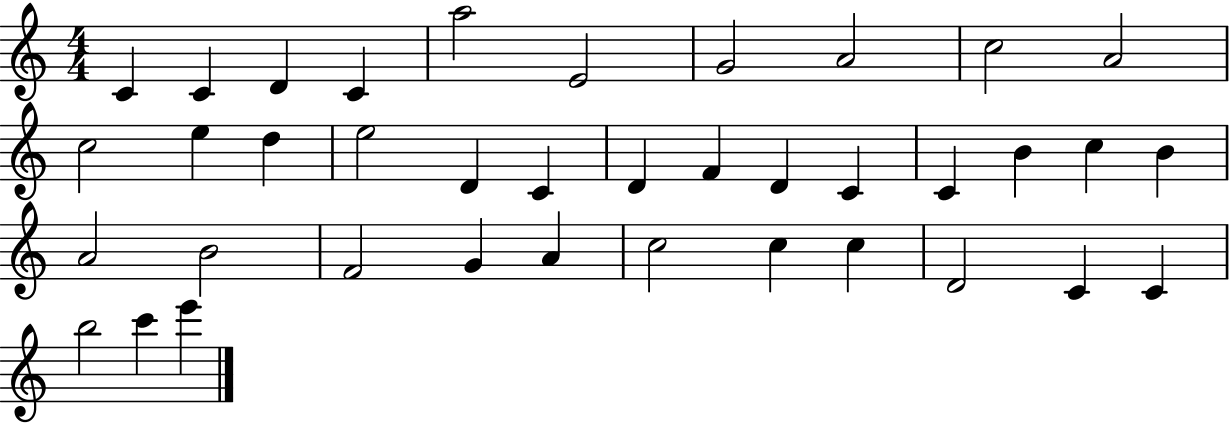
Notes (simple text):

C4/q C4/q D4/q C4/q A5/h E4/h G4/h A4/h C5/h A4/h C5/h E5/q D5/q E5/h D4/q C4/q D4/q F4/q D4/q C4/q C4/q B4/q C5/q B4/q A4/h B4/h F4/h G4/q A4/q C5/h C5/q C5/q D4/h C4/q C4/q B5/h C6/q E6/q